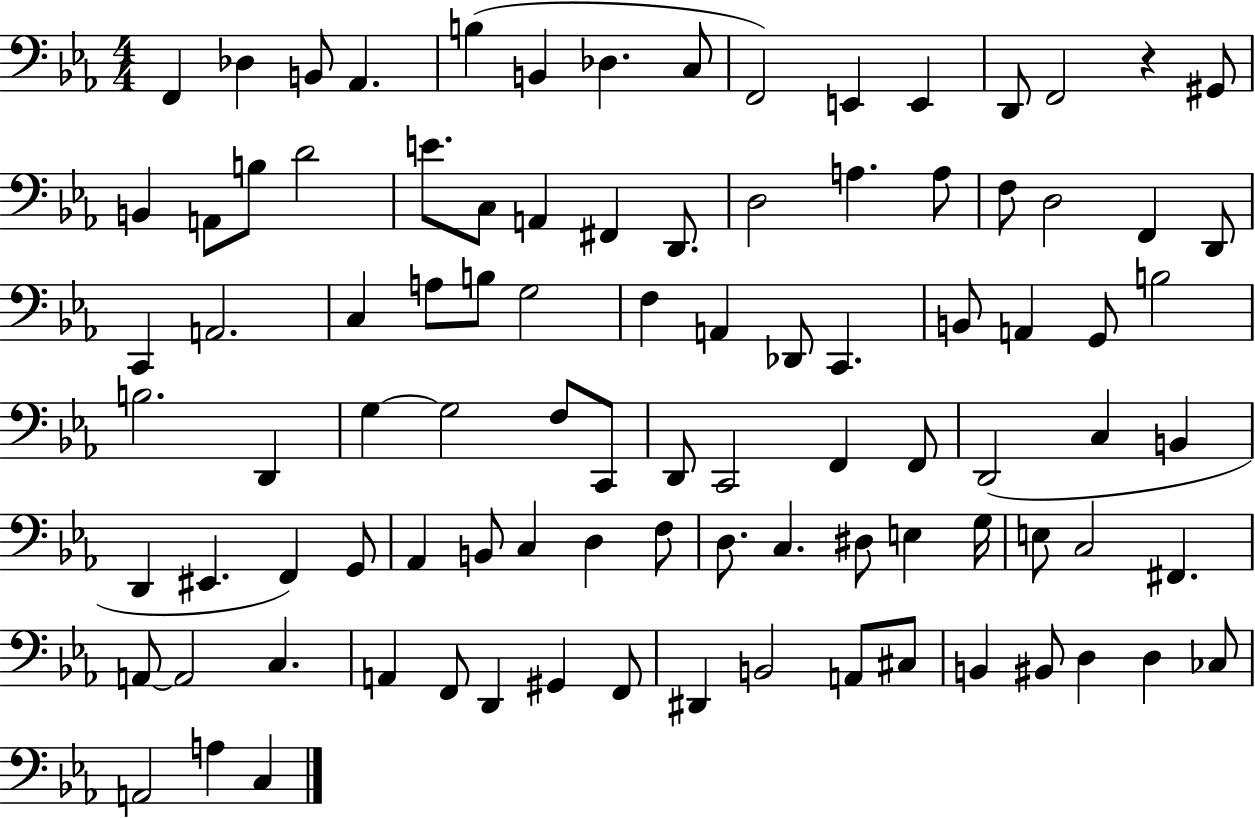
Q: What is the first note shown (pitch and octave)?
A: F2